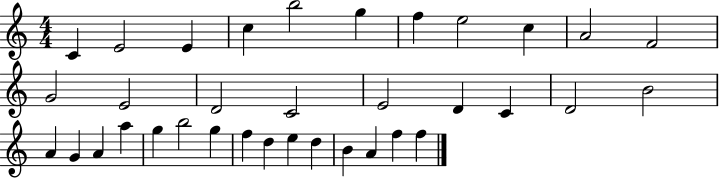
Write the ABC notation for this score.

X:1
T:
M:4/4
L:1/8
K:C
C2 E4 E2 | c2 b4 g2 | f2 e4 c2 | A4 F4 |
G4 E4 | D4 C4 | E4 D2 C2 | D4 B4 |
A2 G2 A2 a2 | g2 b4 g2 | f2 d2 e2 d2 | B2 A2 f2 f2 |]